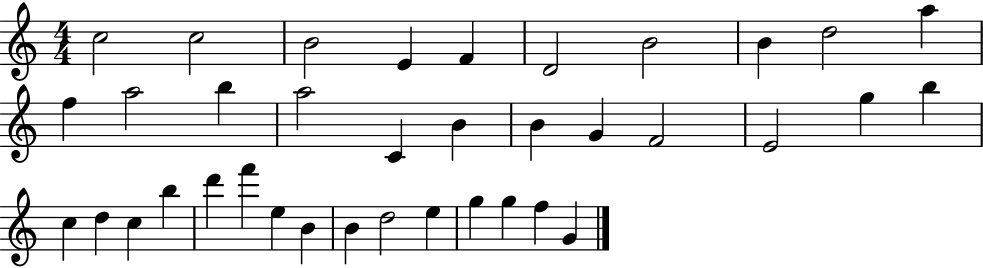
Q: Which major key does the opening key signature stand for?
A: C major